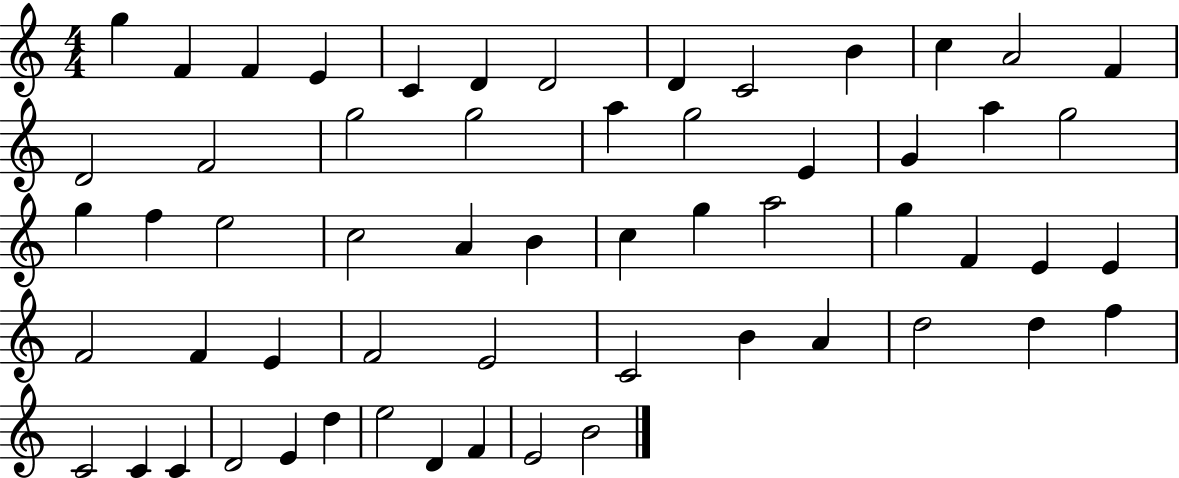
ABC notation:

X:1
T:
M:4/4
L:1/8
K:C
g2 F2 F2 E2 | C2 D2 D4 | D2 C4 B2 | c2 A4 F2 |
D4 F4 | g4 g4 | a2 g4 E2 | G2 a2 g4 |
g2 f2 e4 | c4 A2 B2 | c2 g2 a4 | g2 F2 E2 E2 |
F4 F2 E2 | F4 E4 | C4 B2 A2 | d4 d2 f2 |
C4 C2 C2 | D4 E2 d2 | e4 D2 F2 | E4 B4 |]